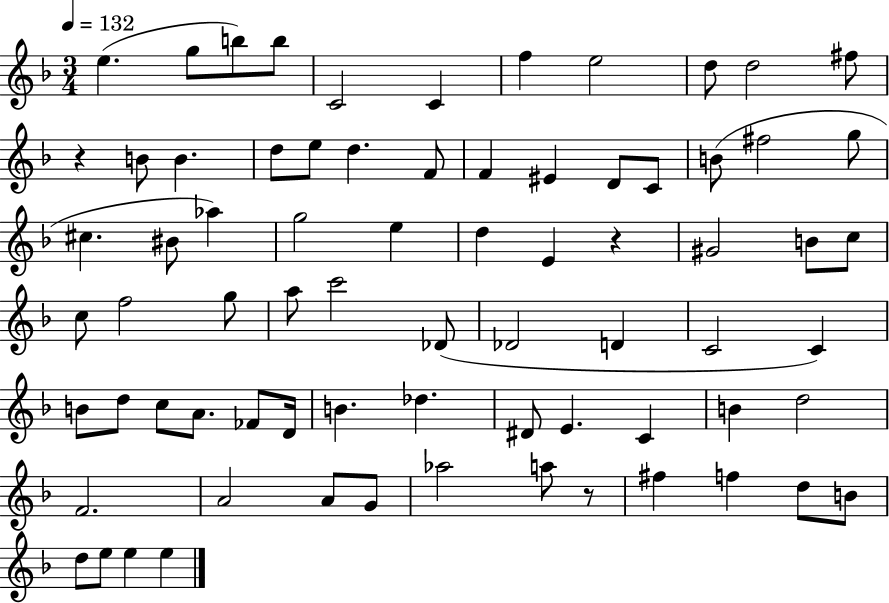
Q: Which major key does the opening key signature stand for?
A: F major